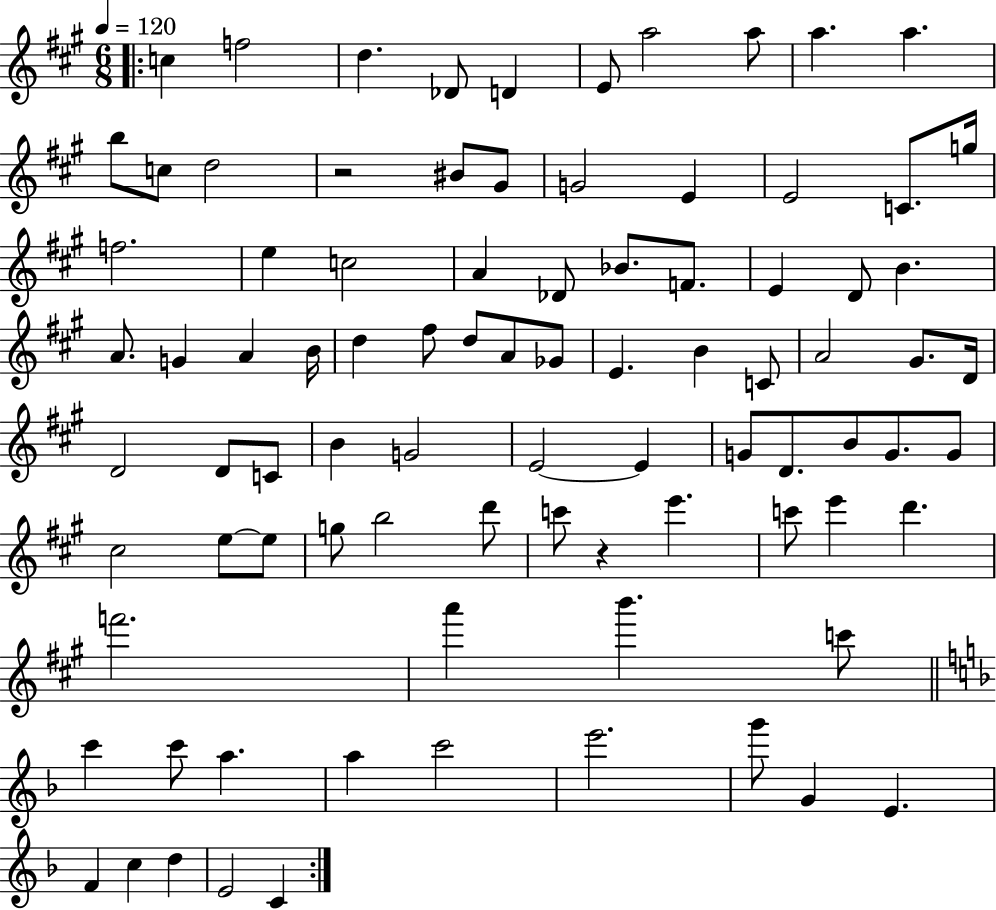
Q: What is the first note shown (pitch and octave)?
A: C5